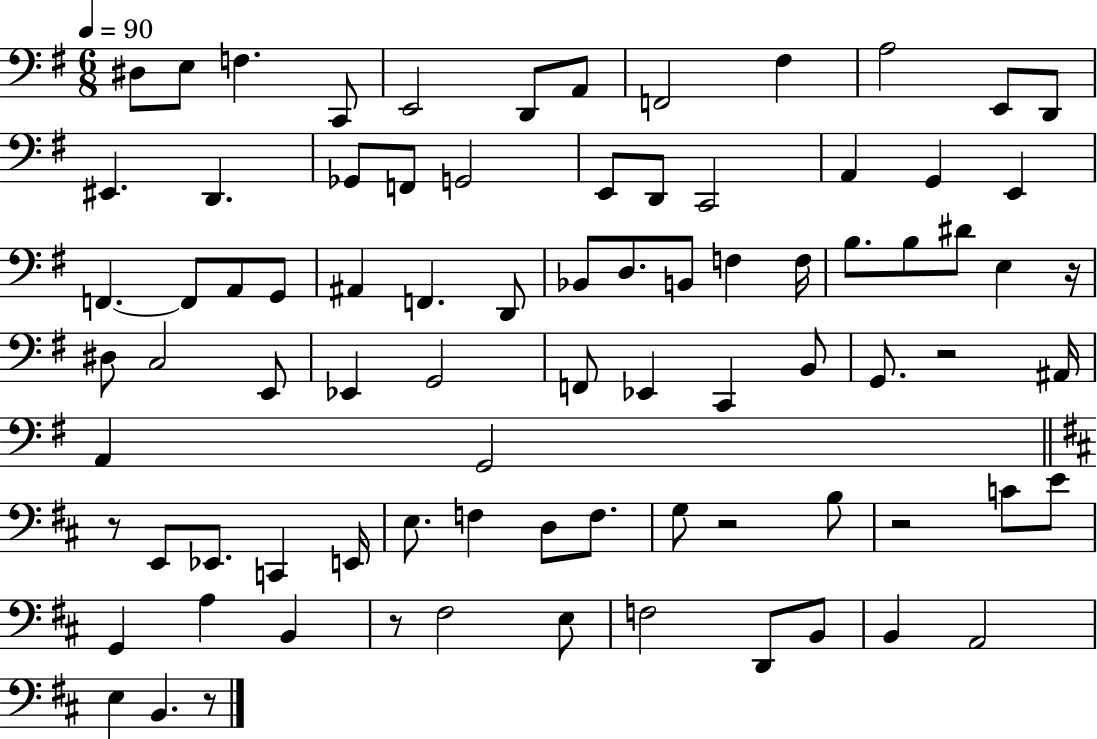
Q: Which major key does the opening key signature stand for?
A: G major